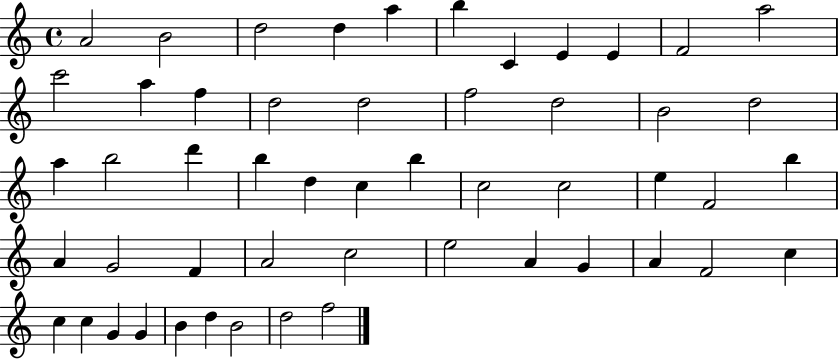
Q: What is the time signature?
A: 4/4